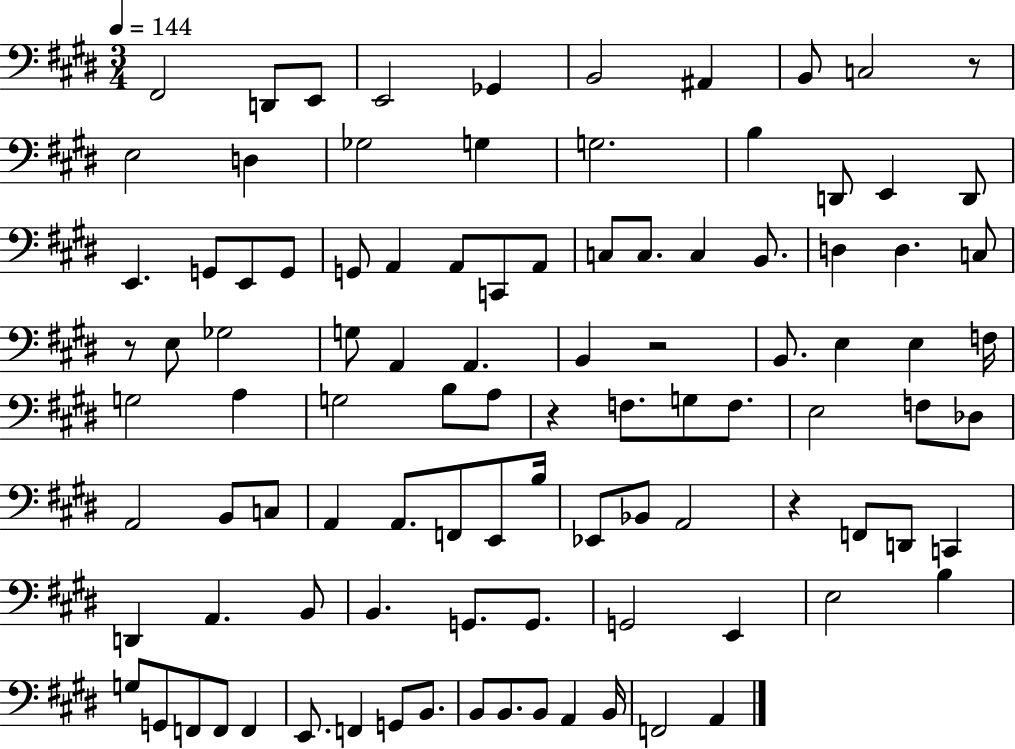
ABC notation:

X:1
T:
M:3/4
L:1/8
Q:1/4=144
K:E clef=bass
F,,4 =D,, E,, | E,,4 _G,,2 | B,,4 ^A,,2 | B,, =C,4 z |
E,4 =D,2 | _G,4 =G,2 | =G,6 | B,2 =D,, E,,2 =D,, |
E,,3 =G,, E,, =G,, | =G,, A,,2 A,, =C,, A,, | =C, =C,3/2 =C,2 B,,3/2 | =D,2 =D,3 =C, |
z E, _G,4 | =G, A,,2 A,,3 | B,,2 z4 | B,,3/2 E,2 E,2 =F,/2 |
=G,4 A,2 | =G,4 B, A, | z2 =F,3/2 =G, =F,3/2 | E,4 =F, _D, |
A,,4 B,, =C, | A,,2 A,,3/2 =F,, E,, B,/2 | _E,, _B,, A,,4 | z2 =F,, =D,, =C,,2 |
=D,,2 A,,3 B,, | B,,3 =G,,3/2 =G,,3/2 | =G,,4 E,,2 | E,4 B,2 |
=G, =G,, =F,, =F,, =F,,2 | E,,3/2 =F,,2 =G,, B,,3/2 | B,, B,,3/2 B,, A,,2 B,,/2 | =F,,4 A,,2 |]